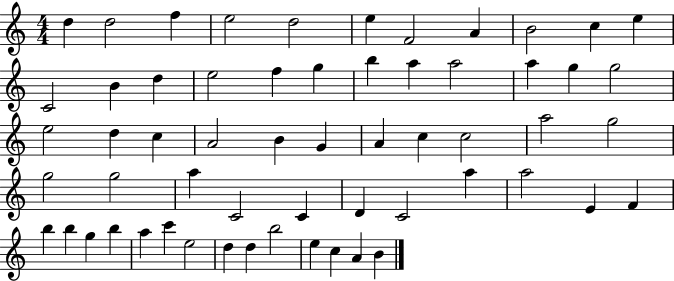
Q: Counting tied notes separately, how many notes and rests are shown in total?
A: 59